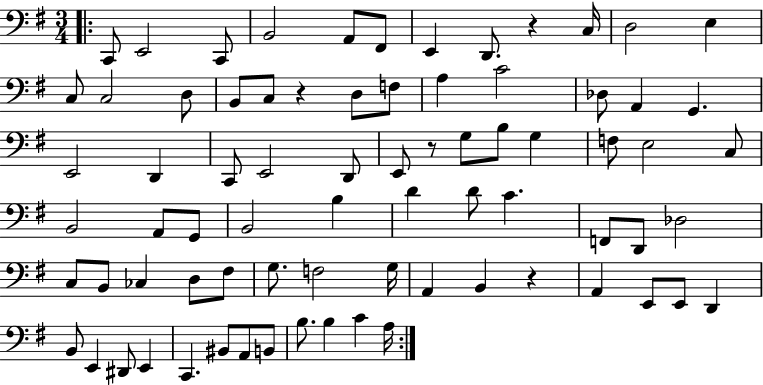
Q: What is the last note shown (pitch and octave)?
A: A3